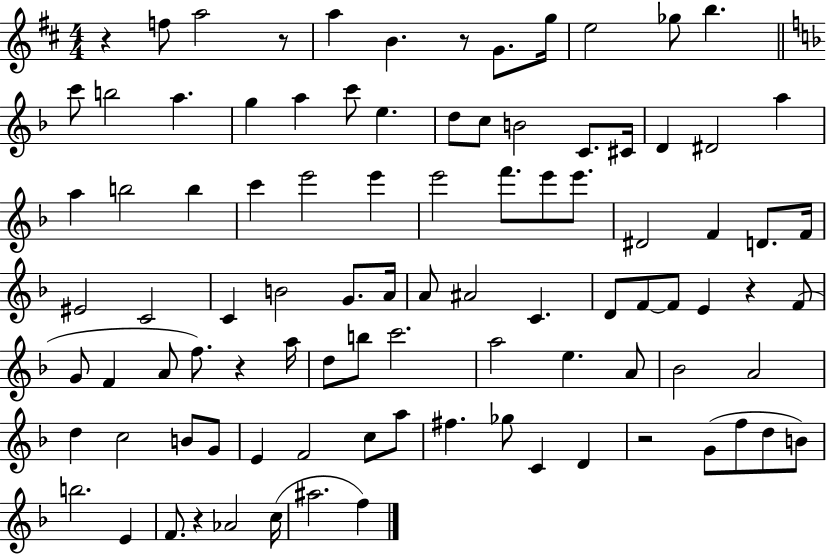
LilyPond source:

{
  \clef treble
  \numericTimeSignature
  \time 4/4
  \key d \major
  r4 f''8 a''2 r8 | a''4 b'4. r8 g'8. g''16 | e''2 ges''8 b''4. | \bar "||" \break \key d \minor c'''8 b''2 a''4. | g''4 a''4 c'''8 e''4. | d''8 c''8 b'2 c'8. cis'16 | d'4 dis'2 a''4 | \break a''4 b''2 b''4 | c'''4 e'''2 e'''4 | e'''2 f'''8. e'''8 e'''8. | dis'2 f'4 d'8. f'16 | \break eis'2 c'2 | c'4 b'2 g'8. a'16 | a'8 ais'2 c'4. | d'8 f'8~ f'8 e'4 r4 f'8( | \break g'8 f'4 a'8 f''8.) r4 a''16 | d''8 b''8 c'''2. | a''2 e''4. a'8 | bes'2 a'2 | \break d''4 c''2 b'8 g'8 | e'4 f'2 c''8 a''8 | fis''4. ges''8 c'4 d'4 | r2 g'8( f''8 d''8 b'8) | \break b''2. e'4 | f'8. r4 aes'2 c''16( | ais''2. f''4) | \bar "|."
}